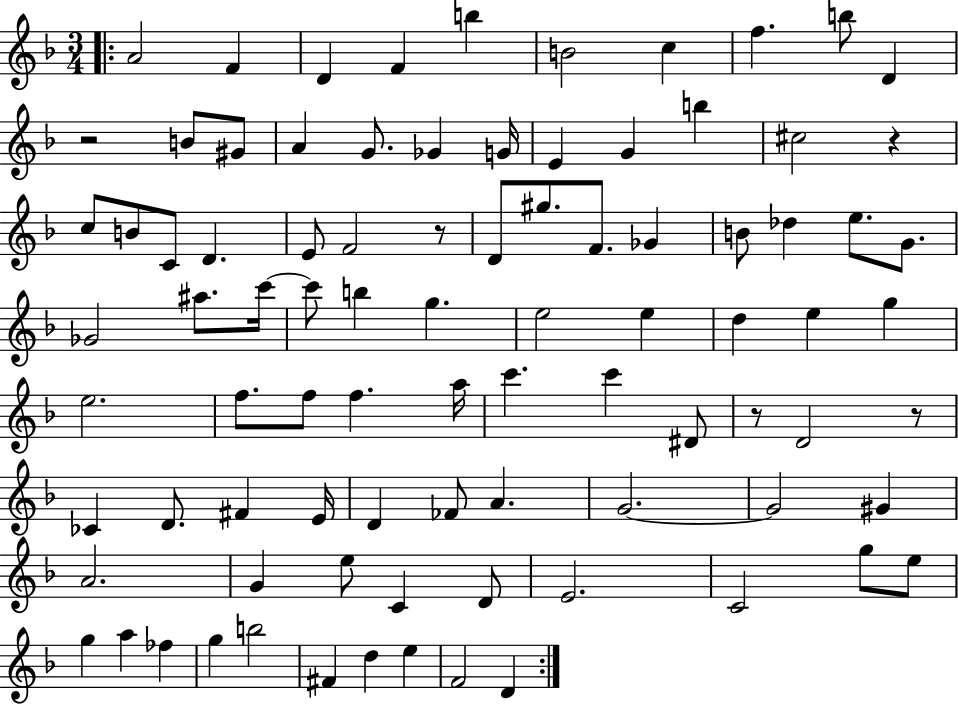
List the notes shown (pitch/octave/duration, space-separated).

A4/h F4/q D4/q F4/q B5/q B4/h C5/q F5/q. B5/e D4/q R/h B4/e G#4/e A4/q G4/e. Gb4/q G4/s E4/q G4/q B5/q C#5/h R/q C5/e B4/e C4/e D4/q. E4/e F4/h R/e D4/e G#5/e. F4/e. Gb4/q B4/e Db5/q E5/e. G4/e. Gb4/h A#5/e. C6/s C6/e B5/q G5/q. E5/h E5/q D5/q E5/q G5/q E5/h. F5/e. F5/e F5/q. A5/s C6/q. C6/q D#4/e R/e D4/h R/e Cb4/q D4/e. F#4/q E4/s D4/q Fb4/e A4/q. G4/h. G4/h G#4/q A4/h. G4/q E5/e C4/q D4/e E4/h. C4/h G5/e E5/e G5/q A5/q Fb5/q G5/q B5/h F#4/q D5/q E5/q F4/h D4/q